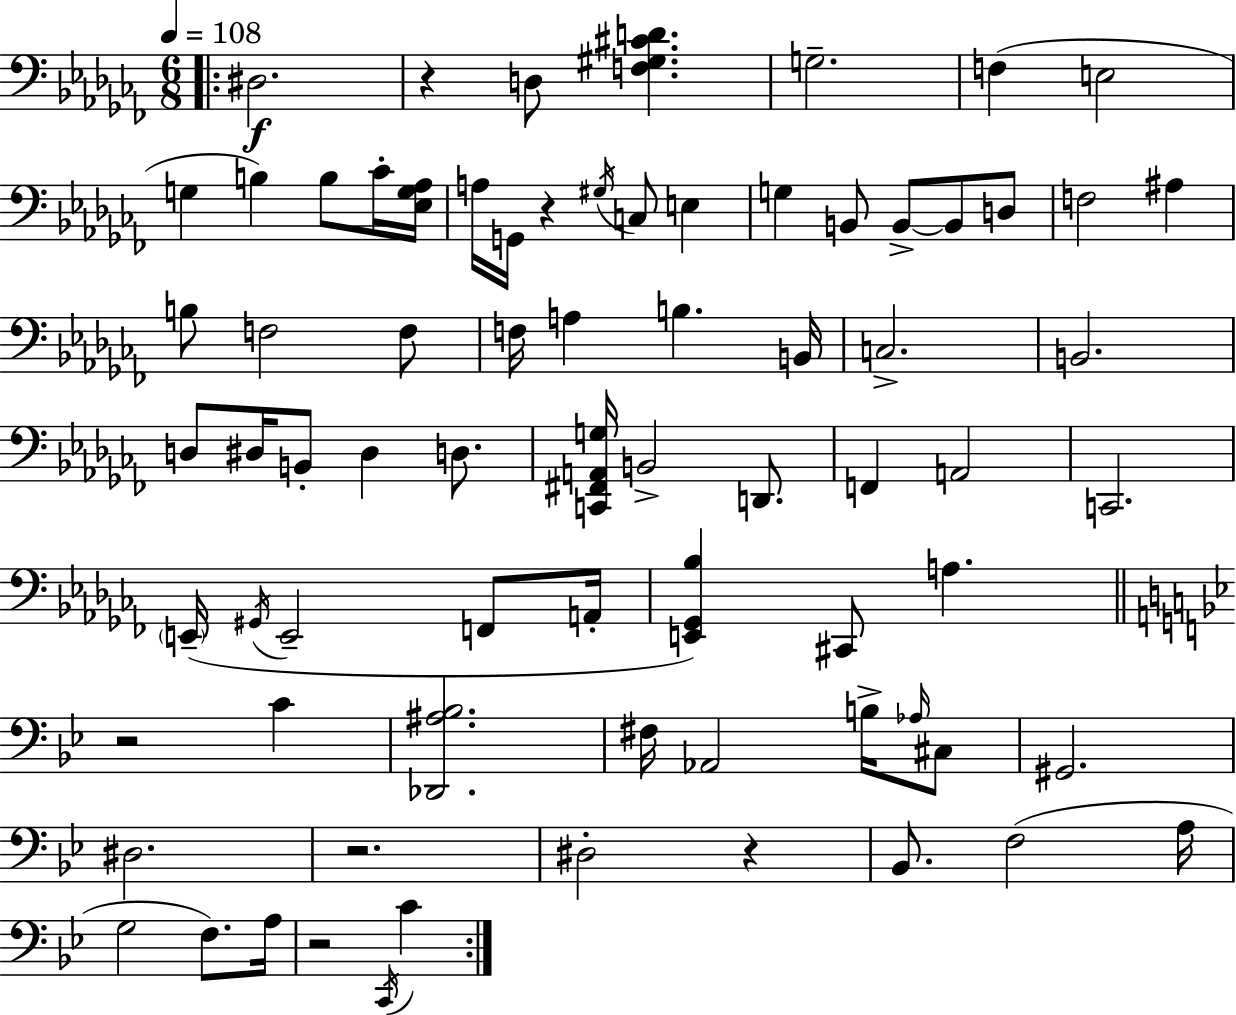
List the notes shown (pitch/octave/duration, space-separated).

D#3/h. R/q D3/e [F3,G#3,C#4,D4]/q. G3/h. F3/q E3/h G3/q B3/q B3/e Cb4/s [Eb3,G3,Ab3]/s A3/s G2/s R/q {G#3/s} C3/e E3/q G3/q B2/e B2/e B2/e D3/e F3/h A#3/q B3/e F3/h F3/e F3/s A3/q B3/q. B2/s C3/h. B2/h. D3/e D#3/s B2/e D#3/q D3/e. [C2,F#2,A2,G3]/s B2/h D2/e. F2/q A2/h C2/h. E2/s {G#2/s} E2/h F2/e A2/s [E2,Gb2,Bb3]/q C#2/e A3/q. R/h C4/q [Db2,A#3,Bb3]/h. F#3/s Ab2/h B3/s {Ab3/s} C#3/e G#2/h. D#3/h. R/h. D#3/h R/q Bb2/e. F3/h A3/s G3/h F3/e. A3/s R/h {C2/s} C4/q